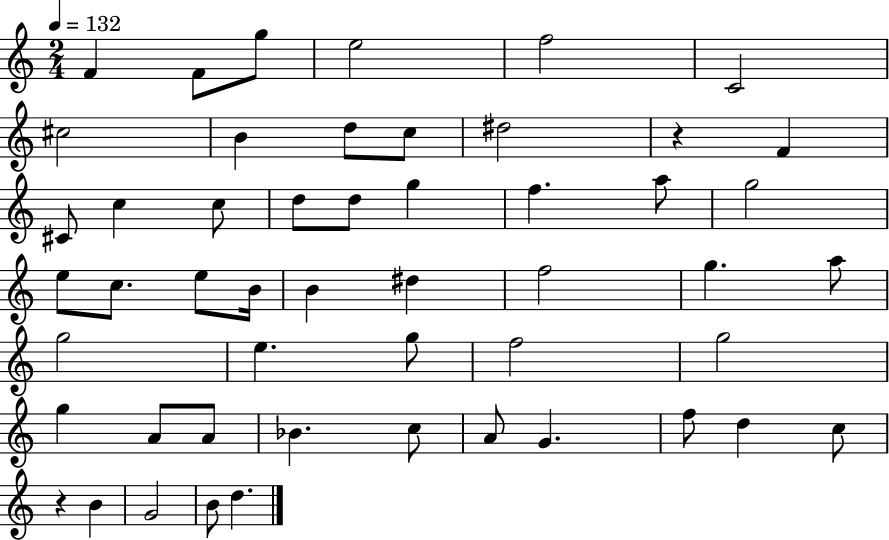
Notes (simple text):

F4/q F4/e G5/e E5/h F5/h C4/h C#5/h B4/q D5/e C5/e D#5/h R/q F4/q C#4/e C5/q C5/e D5/e D5/e G5/q F5/q. A5/e G5/h E5/e C5/e. E5/e B4/s B4/q D#5/q F5/h G5/q. A5/e G5/h E5/q. G5/e F5/h G5/h G5/q A4/e A4/e Bb4/q. C5/e A4/e G4/q. F5/e D5/q C5/e R/q B4/q G4/h B4/e D5/q.